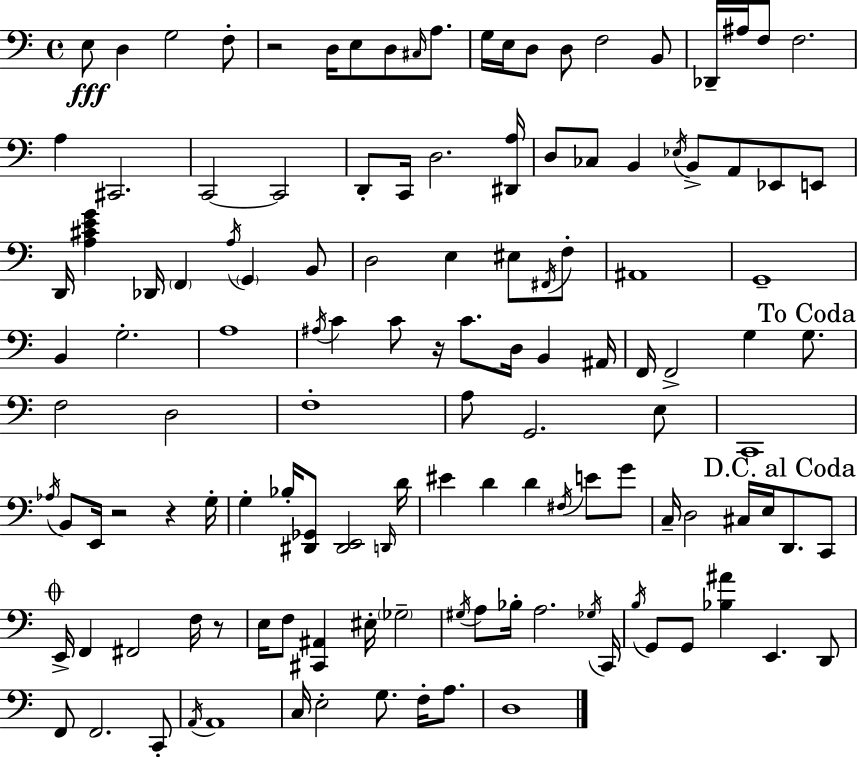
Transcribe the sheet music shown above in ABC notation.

X:1
T:
M:C
L:1/8
K:Am clef=bass
!fff!E, D,2 G,4 .F, | z4 D,/2 E, D, {^C,/2} A,3/2 | G,/2 E,/2 D, D, F,4 B,, | !tenuto!_D,,/2 ^A,/2 F, F,6 |
A,2 ^C,,6 | C,,4- C,,4 | .D,, C,,/2 D,6 [^D,,A,]/2 | D, _C, B,,2 {/_E,/2} !accent!B,, A,, _E,, =E,, |
D,,/2 [A,^CEG]2 _D,,/2 F,,2 {/A,/2} G,,2 B,, | D,4 E,2 ^E, {/^F,,/2} .=F, | ^A,,8 | !tenuto!G,,8 |
B,,2 .G,6 | A,8 | {/^A,/2} C2 C z/2 C3/2 D,/2 B,,2 ^A,,/2 | F,,/2 !accent!F,,4 G,2 G,3/2 "^To Coda"|
F,4 D,4 | .F,8 | A, G,,6 E, | C,,8 |
{/_A,/2} B,, E,,/2 z4 z2 .G,/2 | .G,2 ._B,/2 [^D,,_G,,] [^D,,E,,]4 {=D,,/2} =D/2 | ^E2 D2 D2 {/^F,/2} =E G | !tenuto!C,/2 D,4 ^C,/2 E,/2 D,,3/2 =C,, "^D.C. al Coda"|
!coda!!accent!E,,/2 F,,2 ^F,,4 =F,/2 z | E,/2 F, [^C,,^A,,]2 .^E,/2 !tenuto!_G,4 | {/^G,/2} A, ._B,/2 A,6 {/_G,/2} C,,/2 | {/B,/2} G,, G,, [_B,^A]2 E,,3 D,, |
F,, F,,6 .C,, | {/A,,/2} A,,8 | C,/2 .E,4 G,3/2 .F,/2 A,3/2 | D,8 |]